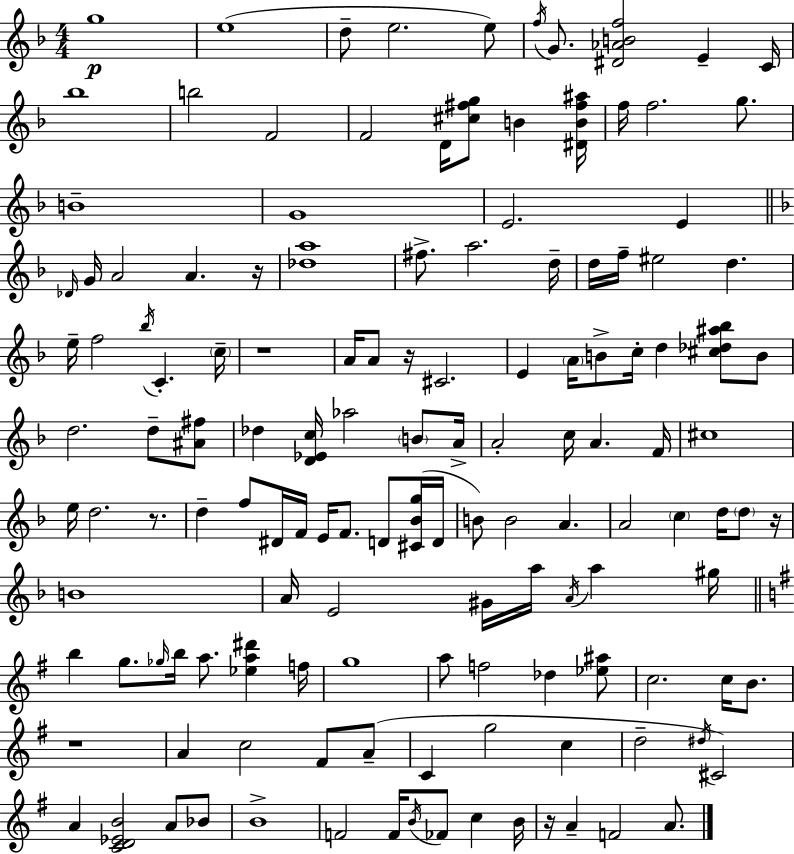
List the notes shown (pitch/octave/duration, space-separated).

G5/w E5/w D5/e E5/h. E5/e {F5/s} G4/e. [D#4,Ab4,B4,F5]/h E4/q C4/s Bb5/w B5/h F4/h F4/h D4/s [C#5,F#5,G5]/e B4/q [D#4,B4,F#5,A#5]/s F5/s F5/h. G5/e. B4/w G4/w E4/h. E4/q {Db4/s} G4/s A4/h A4/q. R/s [Db5,A5]/w F#5/e. A5/h. D5/s D5/s F5/s E#5/h D5/q. E5/s F5/h {Bb5/s} C4/q. C5/s R/w A4/s A4/e R/s C#4/h. E4/q A4/s B4/e C5/s D5/q [C#5,Db5,A#5,Bb5]/e B4/e D5/h. D5/e [A#4,F#5]/e Db5/q [D4,Eb4,C5]/s Ab5/h B4/e A4/s A4/h C5/s A4/q. F4/s C#5/w E5/s D5/h. R/e. D5/q F5/e D#4/s F4/s E4/s F4/e. D4/e [C#4,Bb4,G5]/s D4/s B4/e B4/h A4/q. A4/h C5/q D5/s D5/e R/s B4/w A4/s E4/h G#4/s A5/s {A4/s} A5/q G#5/s B5/q G5/e. {Gb5/s} B5/s A5/e. [Eb5,A5,D#6]/q F5/s G5/w A5/e F5/h Db5/q [Eb5,A#5]/e C5/h. C5/s B4/e. R/w A4/q C5/h F#4/e A4/e C4/q G5/h C5/q D5/h {D#5/s} C#4/h A4/q [C4,D4,Eb4,B4]/h A4/e Bb4/e B4/w F4/h F4/s {B4/s} Fb4/e C5/q B4/s R/s A4/q F4/h A4/e.